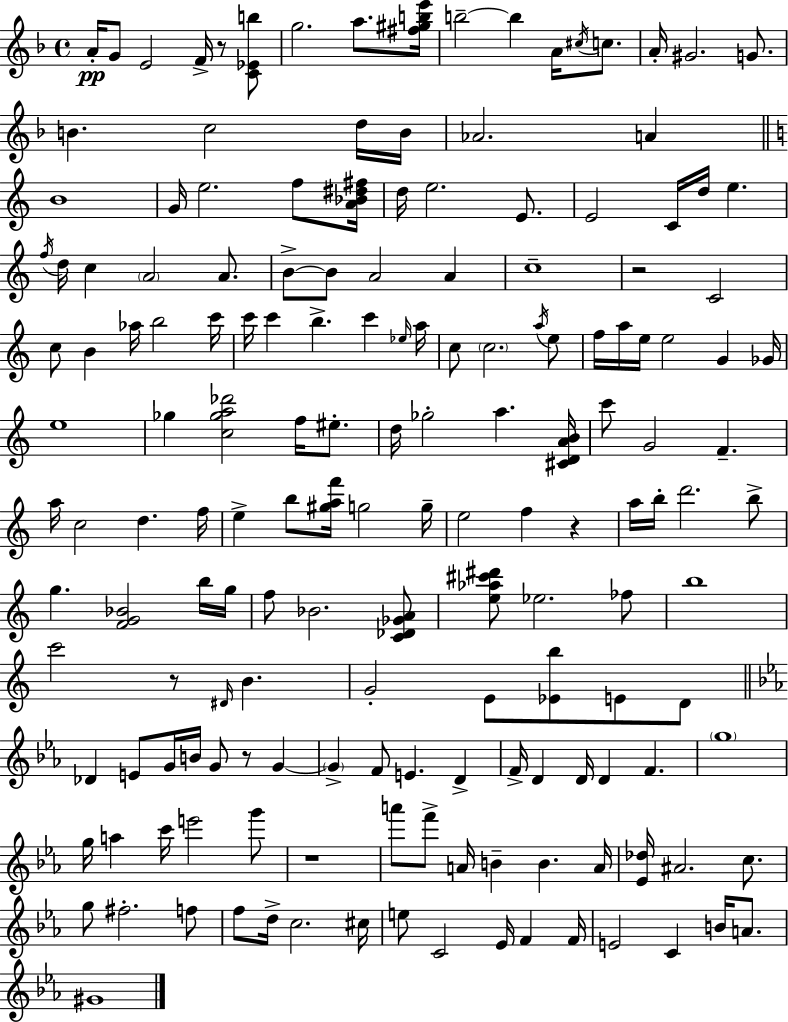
{
  \clef treble
  \time 4/4
  \defaultTimeSignature
  \key f \major
  a'16-.\pp g'8 e'2 f'16-> r8 <c' ees' b''>8 | g''2. a''8. <fis'' gis'' b'' e'''>16 | b''2--~ b''4 a'16 \acciaccatura { cis''16 } c''8. | a'16-. gis'2. g'8. | \break b'4. c''2 d''16 b'16 | aes'2. a'4 | \bar "||" \break \key c \major b'1 | g'16 e''2. f''8 <a' bes' dis'' fis''>16 | d''16 e''2. e'8. | e'2 c'16 d''16 e''4. | \break \acciaccatura { f''16 } d''16 c''4 \parenthesize a'2 a'8. | b'8->~ b'8 a'2 a'4 | c''1-- | r2 c'2 | \break c''8 b'4 aes''16 b''2 c'''16 | c'''16 c'''4 b''4.-> c'''4 \grace { ees''16 } a''16 | c''8 \parenthesize c''2. \acciaccatura { a''16 } e''8 | f''16 a''16 e''16 e''2 g'4 ges'16 | \break e''1 | ges''4 <c'' ges'' a'' des'''>2 f''16 eis''8.-. | d''16 ges''2-. a''4. <cis' d' a' b'>16 | c'''8 g'2 f'4.-- | \break a''16 c''2 d''4. f''16 | e''4-> b''8 <gis'' a'' f'''>16 g''2 g''16-- | e''2 f''4 r4 | a''16 b''16-. d'''2. b''8-> | \break g''4. <f' g' bes'>2 b''16 g''16 | f''8 bes'2. <c' des' ges' a'>8 | <e'' aes'' cis''' dis'''>8 ees''2. fes''8 | b''1 | \break c'''2 r8 \grace { dis'16 } b'4. | g'2-. e'8 <ees' b''>8 e'8 d'8 | \bar "||" \break \key c \minor des'4 e'8 g'16 b'16 g'8 r8 g'4~ | \parenthesize g'4-> f'8 e'4. d'4-> | f'16-> d'4 d'16 d'4 f'4. | \parenthesize g''1 | \break g''16 a''4 c'''16 e'''2 g'''8 | r1 | a'''8 f'''8-> a'16 b'4-- b'4. a'16 | <ees' des''>16 ais'2. c''8. | \break g''8 fis''2.-. f''8 | f''8 d''16-> c''2. cis''16 | e''8 c'2 ees'16 f'4 f'16 | e'2 c'4 b'16 a'8. | \break gis'1 | \bar "|."
}